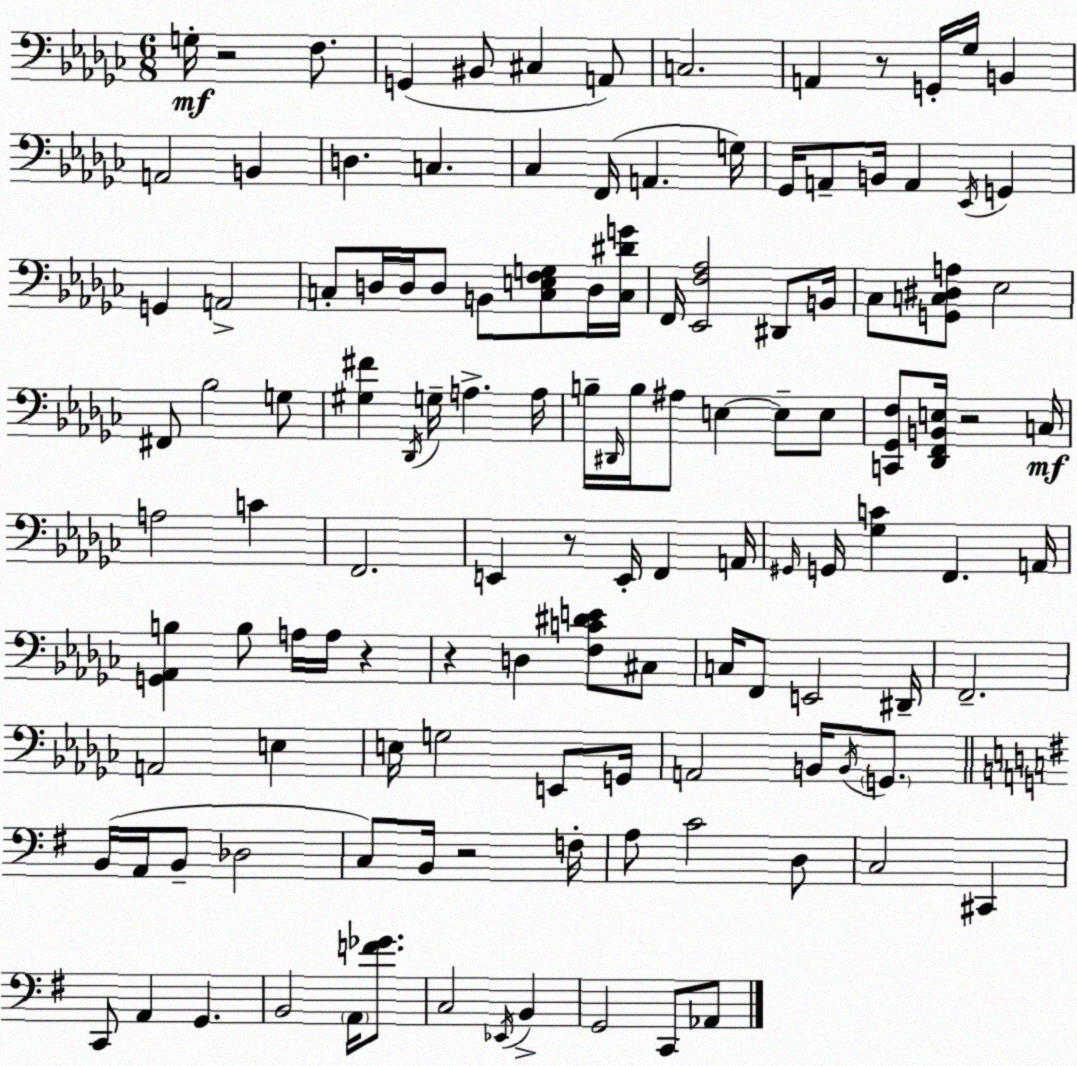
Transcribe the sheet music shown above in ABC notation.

X:1
T:
M:6/8
L:1/8
K:Ebm clef=bass
!mf!.=G,/2 z4 F,3/2 | (=G,,2 ^B,, ^C,2 =A,,) | =C,6 | =A,,2 z .=G,,/2 _G,/2 =B,,2 |
=A,,4 =B,,2 | =D,3 =C,3 | C,2 (F,,/2 =A,,3 =G,/2) | G,,/2 !tenuto!=A,, =B,,/2 =A,,2 {/E,,/2} =G,,2 |
=G,,2 !accent!=A,,4 | .=C, =D,/2 =D,/2 =D, =B,, [=C,=E,F,=G,] =D,/2 [=C,^D=G]/2 | F,,/2 [E,,F,A,]4 ^D,, =B,,/2 | C, [=G,,=C,^D,=A,] E,4 |
^F,, B,4 =G, | [^G,^F]2 {/D,,/2} !tenuto!=G,/2 !accent!=A,3 =A,/2 | !tenuto!=B,/2 {^D,,/2} =B,/2 ^A, =E,2- !tenuto!=E, =E, | [=C,,G,,F,] [D,,F,,=B,,=E,]/2 z4 !mf!=C,/2 |
=A,4 =C2 | F,,6 | =E,,2 z .=E,,/2 F,,2 =A,,/2 | {^G,,/2} =G,,/2 [_G,=C]2 F,,3 =A,,/2 |
[=G,,A,,=B,]2 =B, =A,/2 =A,/2 z2 | z2 =D,2 [F,=C^D=E] ^C, | =C,/2 F,, =E,,4 !tenuto!^D,,/2 | !tenuto!F,,6 |
=A,,4 =E,2 | =E,/2 =G,4 =E,, =G,,/2 | =A,,4 =B,,/2 {/=B,,/2} =G,,3/2 ||
K:G clef=bass
(B,,/2 A,,/2 !tenuto!B,, _D,4 | C,) B,,/2 z4 .=F,/2 | A, C4 D, | C,4 ^C,,2 |
C,, A,,2 G,,3 | B,,4 A,,/2 [=F_G]3/2 | C,4 {/_E,,/2} !accent!B,,2 | G,,4 C,, _A,, |]